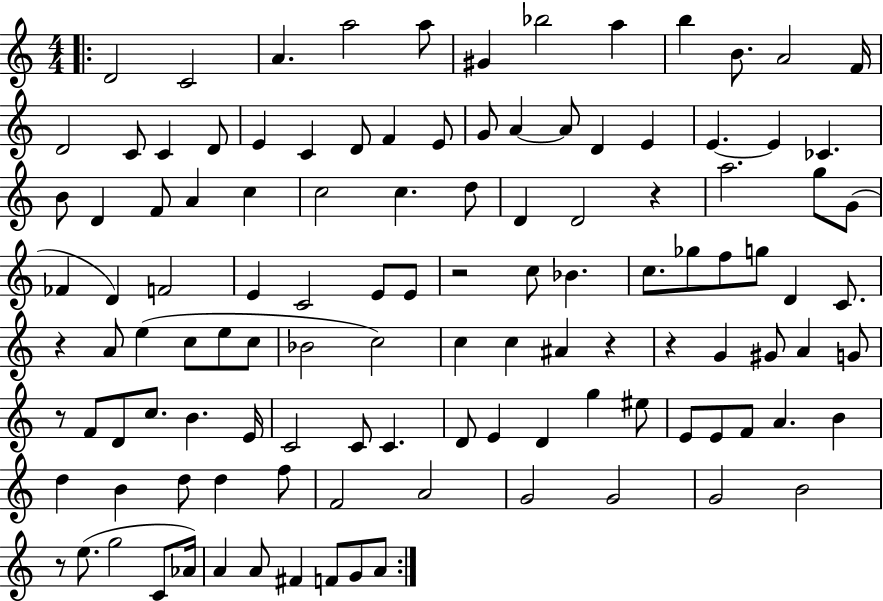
D4/h C4/h A4/q. A5/h A5/e G#4/q Bb5/h A5/q B5/q B4/e. A4/h F4/s D4/h C4/e C4/q D4/e E4/q C4/q D4/e F4/q E4/e G4/e A4/q A4/e D4/q E4/q E4/q. E4/q Cb4/q. B4/e D4/q F4/e A4/q C5/q C5/h C5/q. D5/e D4/q D4/h R/q A5/h. G5/e G4/e Fb4/q D4/q F4/h E4/q C4/h E4/e E4/e R/h C5/e Bb4/q. C5/e. Gb5/e F5/e G5/e D4/q C4/e. R/q A4/e E5/q C5/e E5/e C5/e Bb4/h C5/h C5/q C5/q A#4/q R/q R/q G4/q G#4/e A4/q G4/e R/e F4/e D4/e C5/e. B4/q. E4/s C4/h C4/e C4/q. D4/e E4/q D4/q G5/q E#5/e E4/e E4/e F4/e A4/q. B4/q D5/q B4/q D5/e D5/q F5/e F4/h A4/h G4/h G4/h G4/h B4/h R/e E5/e. G5/h C4/e Ab4/s A4/q A4/e F#4/q F4/e G4/e A4/e